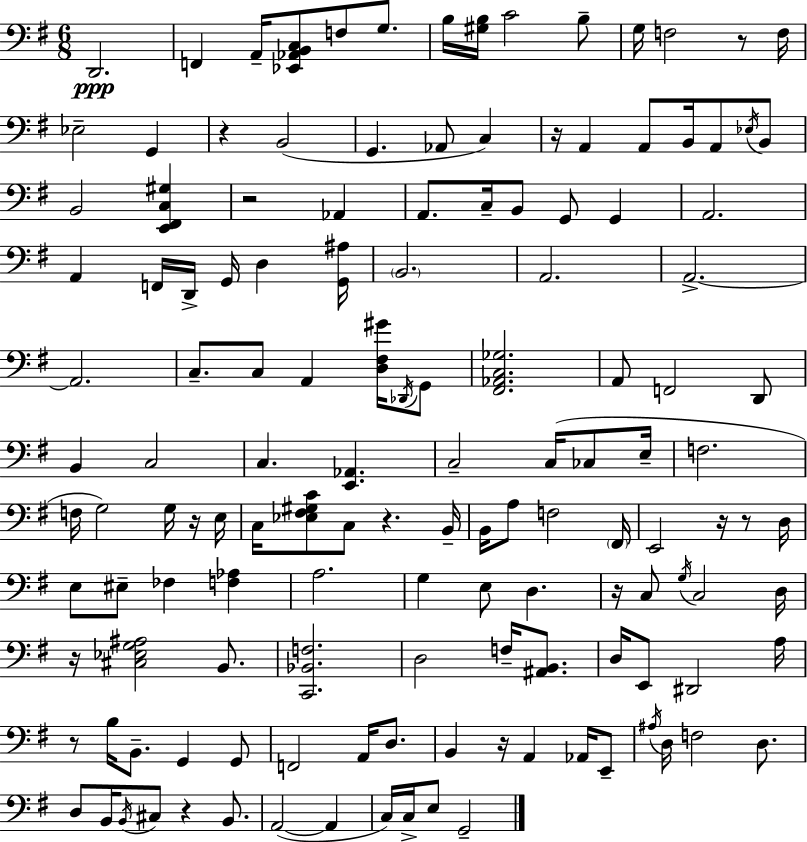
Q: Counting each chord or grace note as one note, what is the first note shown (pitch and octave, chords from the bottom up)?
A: D2